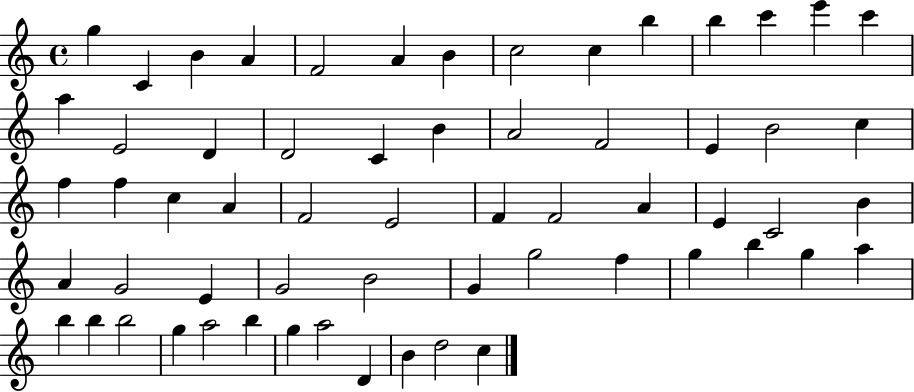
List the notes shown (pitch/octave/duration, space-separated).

G5/q C4/q B4/q A4/q F4/h A4/q B4/q C5/h C5/q B5/q B5/q C6/q E6/q C6/q A5/q E4/h D4/q D4/h C4/q B4/q A4/h F4/h E4/q B4/h C5/q F5/q F5/q C5/q A4/q F4/h E4/h F4/q F4/h A4/q E4/q C4/h B4/q A4/q G4/h E4/q G4/h B4/h G4/q G5/h F5/q G5/q B5/q G5/q A5/q B5/q B5/q B5/h G5/q A5/h B5/q G5/q A5/h D4/q B4/q D5/h C5/q